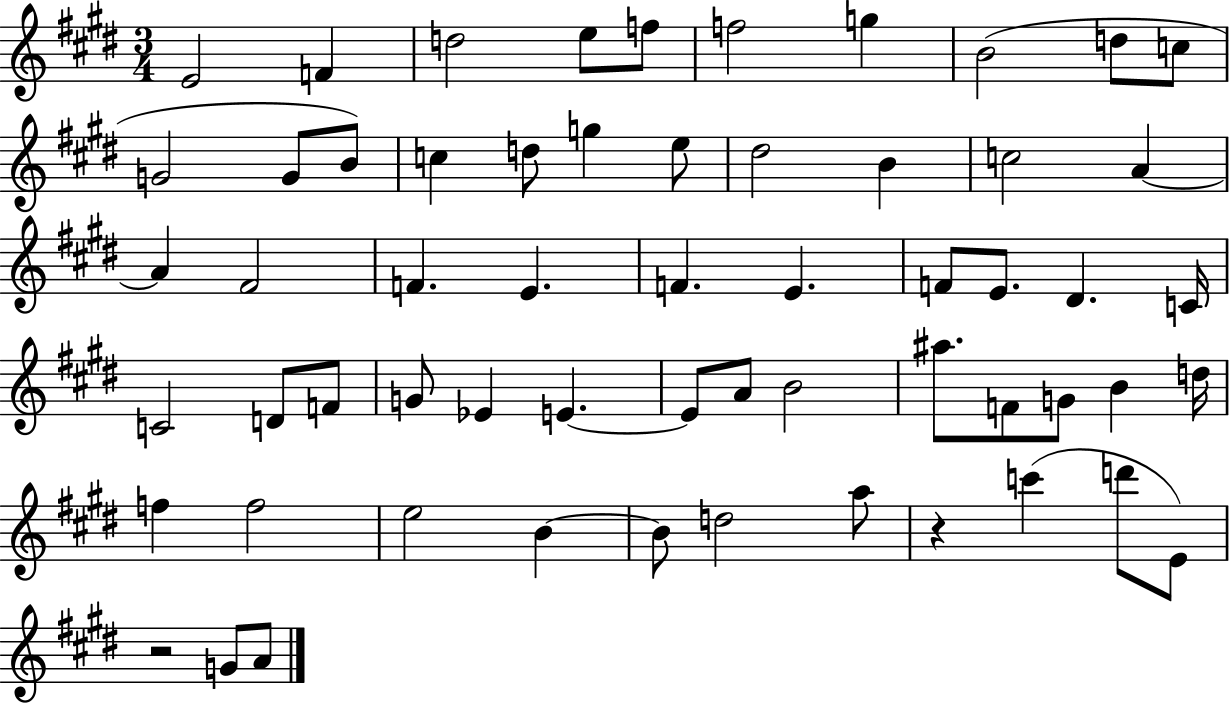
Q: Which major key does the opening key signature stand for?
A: E major